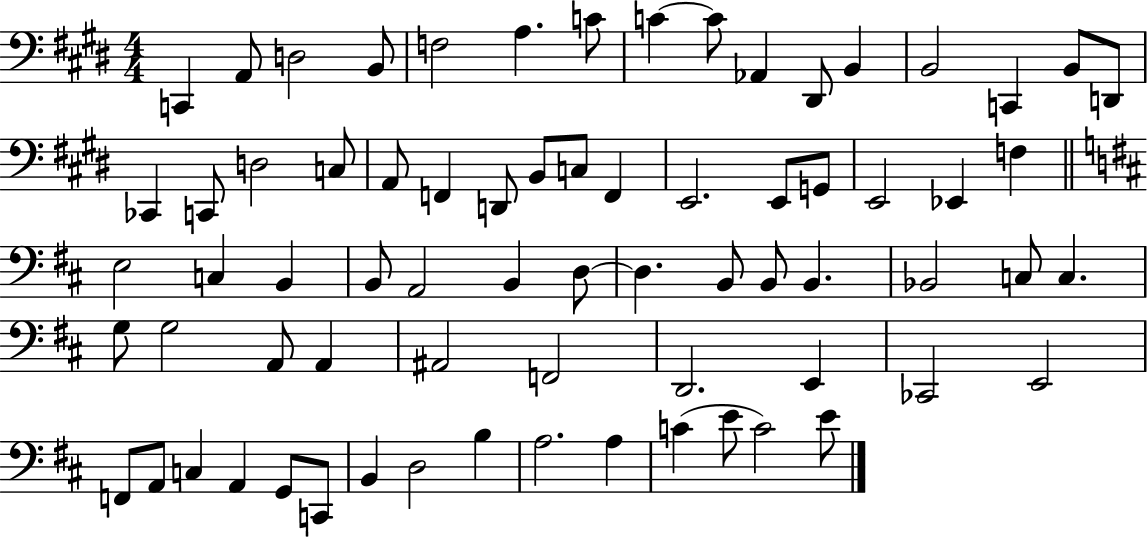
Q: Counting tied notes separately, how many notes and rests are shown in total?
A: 71